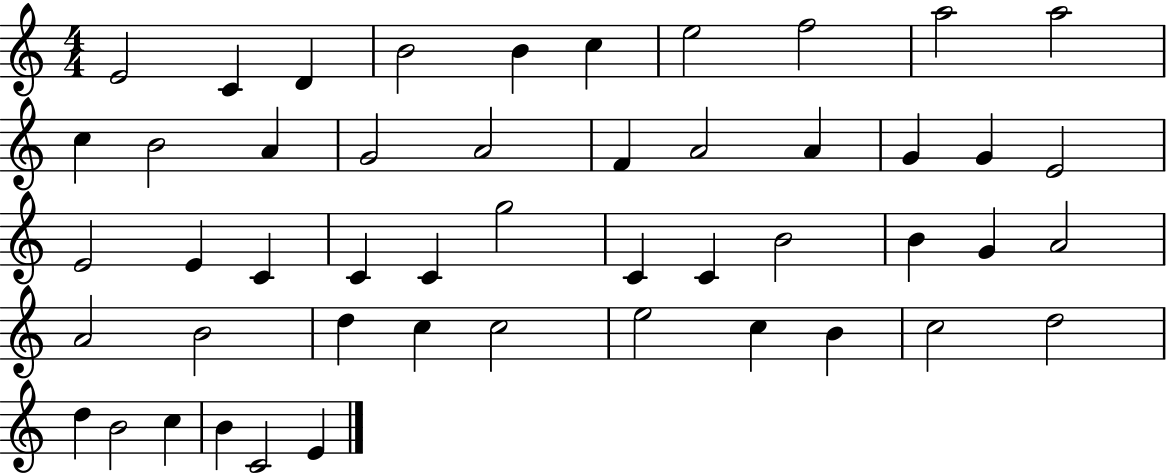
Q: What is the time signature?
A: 4/4